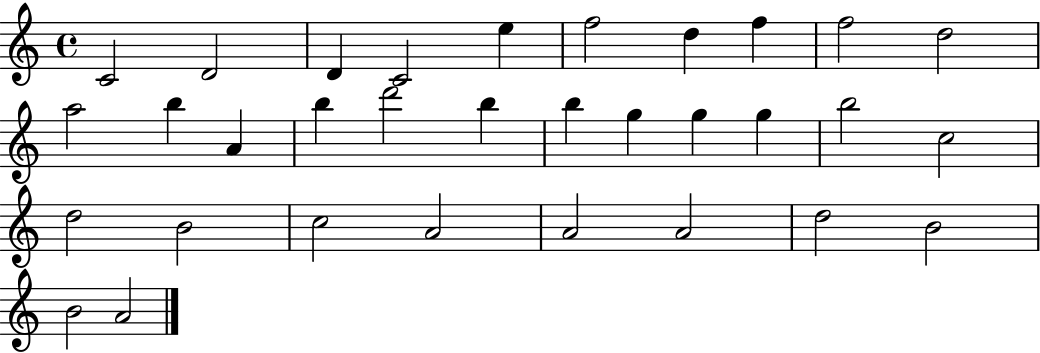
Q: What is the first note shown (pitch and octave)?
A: C4